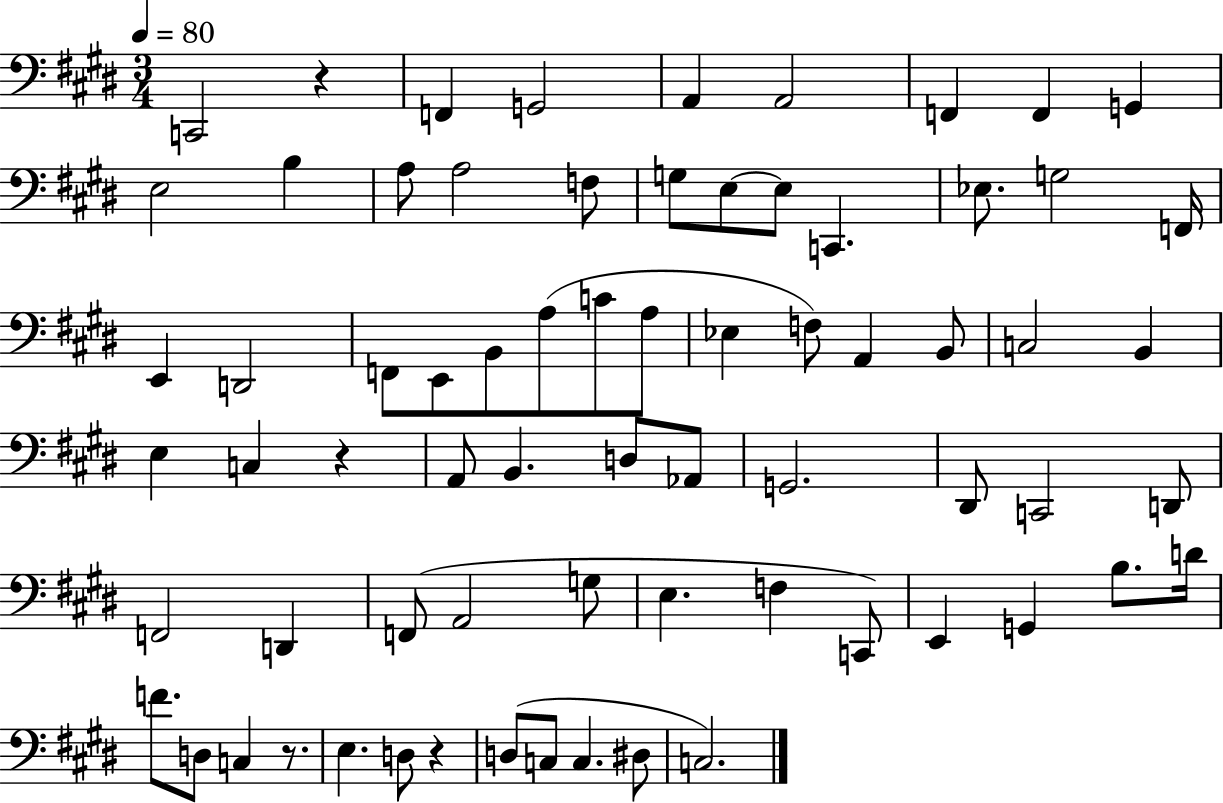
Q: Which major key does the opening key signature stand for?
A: E major